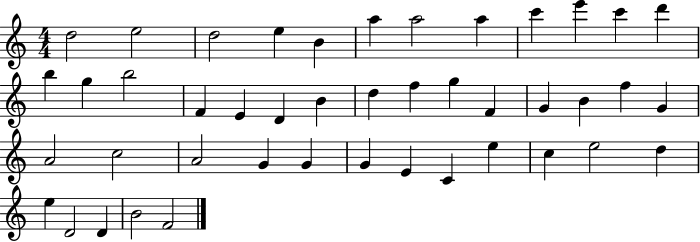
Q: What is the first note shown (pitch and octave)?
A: D5